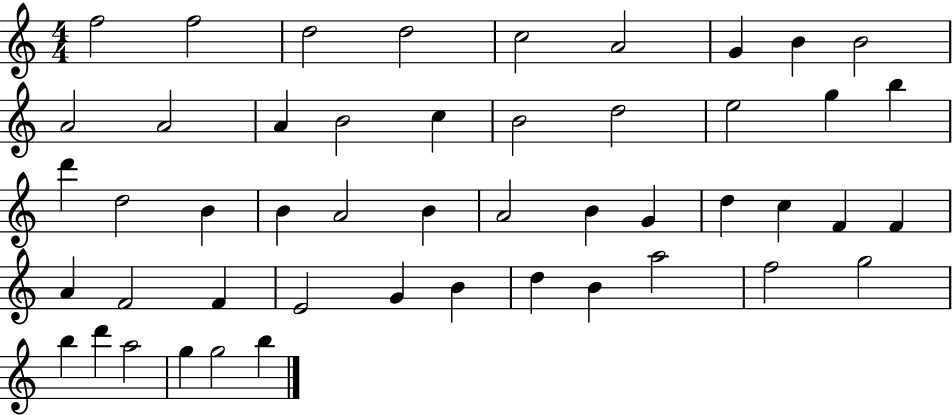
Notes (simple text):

F5/h F5/h D5/h D5/h C5/h A4/h G4/q B4/q B4/h A4/h A4/h A4/q B4/h C5/q B4/h D5/h E5/h G5/q B5/q D6/q D5/h B4/q B4/q A4/h B4/q A4/h B4/q G4/q D5/q C5/q F4/q F4/q A4/q F4/h F4/q E4/h G4/q B4/q D5/q B4/q A5/h F5/h G5/h B5/q D6/q A5/h G5/q G5/h B5/q